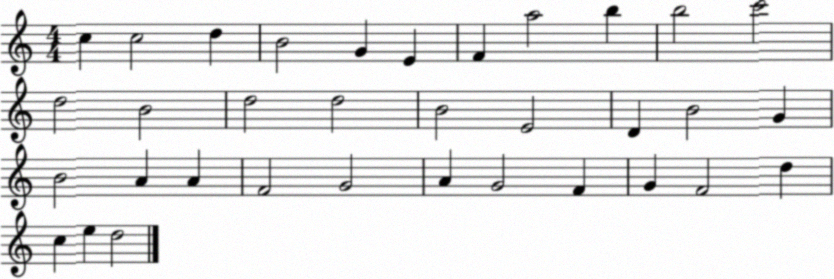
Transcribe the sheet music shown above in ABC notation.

X:1
T:
M:4/4
L:1/8
K:C
c2 c4 d2 | B4 G2 E2 | F2 a4 b2 | b4 c'4 |
d4 B4 | d4 d4 | B4 E4 | D2 B4 G2 |
B4 A2 A2 | F4 G4 | A2 G4 F2 | G2 F4 d2 |
c2 e2 d4 |]